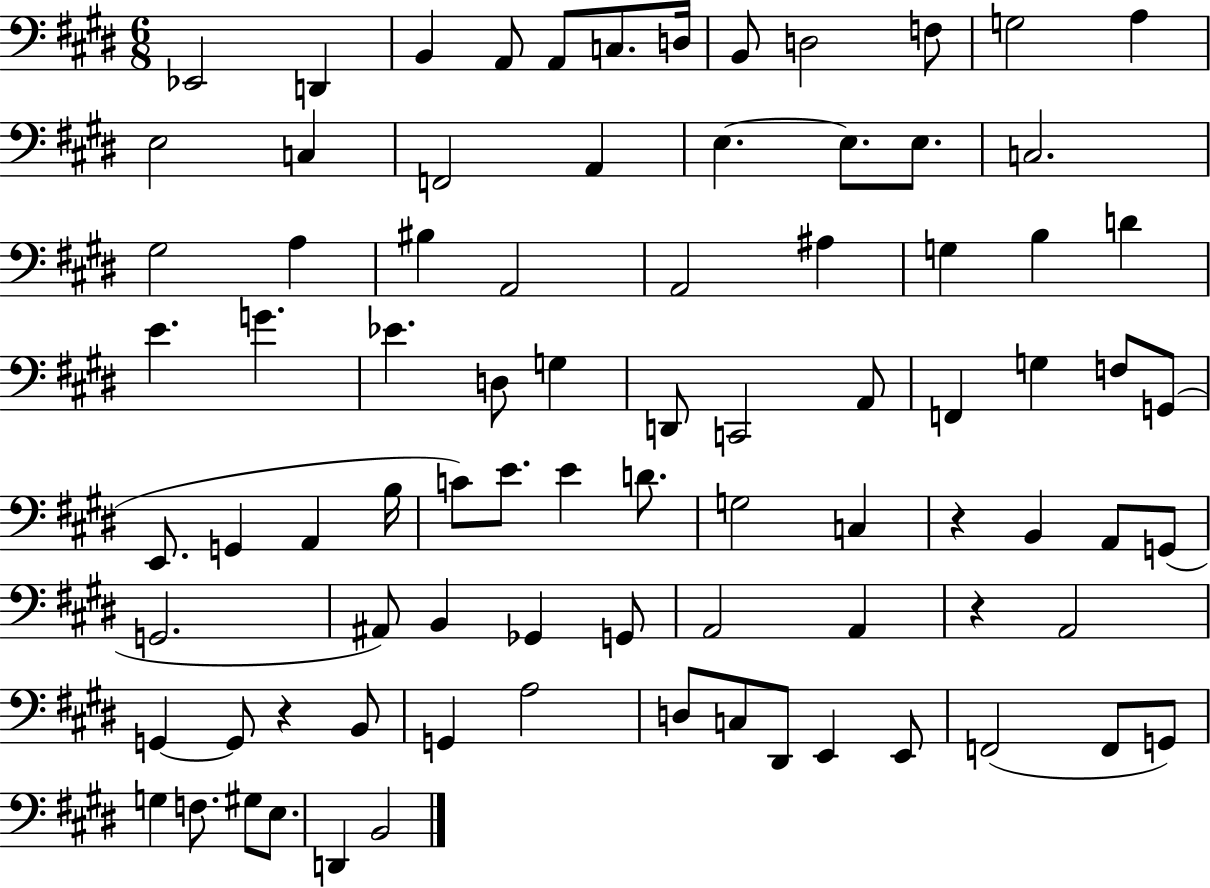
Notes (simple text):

Eb2/h D2/q B2/q A2/e A2/e C3/e. D3/s B2/e D3/h F3/e G3/h A3/q E3/h C3/q F2/h A2/q E3/q. E3/e. E3/e. C3/h. G#3/h A3/q B#3/q A2/h A2/h A#3/q G3/q B3/q D4/q E4/q. G4/q. Eb4/q. D3/e G3/q D2/e C2/h A2/e F2/q G3/q F3/e G2/e E2/e. G2/q A2/q B3/s C4/e E4/e. E4/q D4/e. G3/h C3/q R/q B2/q A2/e G2/e G2/h. A#2/e B2/q Gb2/q G2/e A2/h A2/q R/q A2/h G2/q G2/e R/q B2/e G2/q A3/h D3/e C3/e D#2/e E2/q E2/e F2/h F2/e G2/e G3/q F3/e. G#3/e E3/e. D2/q B2/h